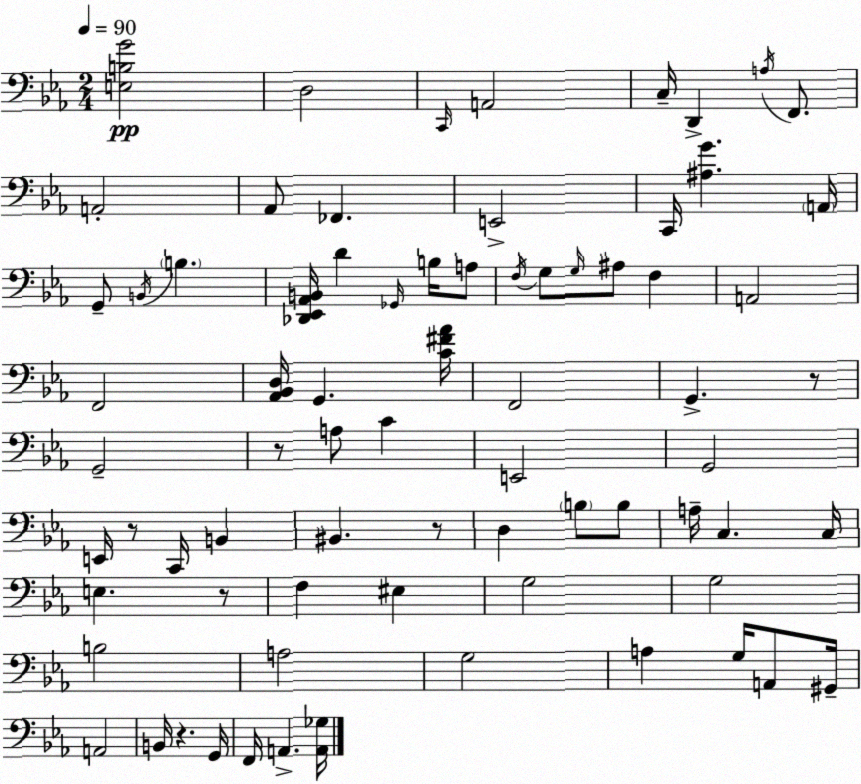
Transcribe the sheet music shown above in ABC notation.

X:1
T:
M:2/4
L:1/8
Q:1/4=90
K:Cm clef=bass
!pp![=E,=B,G]4 | D,4 | {C,,/2} =A,,4 | !tenuto!C,/2 !accent!D,,2 {/=A,/2} F,,3/2 |
.=A,,4 | A,, _F,,3 | !accent!=E,,4 | C,,/2 [^A,G]3 =A,,/2 |
!tenuto!G,, {/=B,,/2} =B,3 | [_D,,E,,A,,=B,,]/2 =D2 {_G,,/2} =B,/2 =A, | {/F,/2} G, {G,/2} ^A, F,2 | =A,,4 |
F,,4 | [A,,B,,D,]/2 G,,3 [C^FA]/2 | F,,4 | !accent!G,,3 z |
!tenuto!G,,4 | z =A, C2 | =E,,4 | G,,4 |
=E,,/2 z C,,/2 =B,,2 | ^B,,3 z | D,2 =B, =B, | !tenuto!=A,/2 C,3 C,/2 |
=E,3 z | F,2 ^E,2 | G,4 | G,4 |
=B,4 | =A,4 | G,4 | =A,2 G,/2 =A,, !tenuto!^G,,/2 |
=A,,4 | =B,,/2 z3 G,,/2 | F,,/2 !accent!=A,,3 [=A,,_G,]/2 |]